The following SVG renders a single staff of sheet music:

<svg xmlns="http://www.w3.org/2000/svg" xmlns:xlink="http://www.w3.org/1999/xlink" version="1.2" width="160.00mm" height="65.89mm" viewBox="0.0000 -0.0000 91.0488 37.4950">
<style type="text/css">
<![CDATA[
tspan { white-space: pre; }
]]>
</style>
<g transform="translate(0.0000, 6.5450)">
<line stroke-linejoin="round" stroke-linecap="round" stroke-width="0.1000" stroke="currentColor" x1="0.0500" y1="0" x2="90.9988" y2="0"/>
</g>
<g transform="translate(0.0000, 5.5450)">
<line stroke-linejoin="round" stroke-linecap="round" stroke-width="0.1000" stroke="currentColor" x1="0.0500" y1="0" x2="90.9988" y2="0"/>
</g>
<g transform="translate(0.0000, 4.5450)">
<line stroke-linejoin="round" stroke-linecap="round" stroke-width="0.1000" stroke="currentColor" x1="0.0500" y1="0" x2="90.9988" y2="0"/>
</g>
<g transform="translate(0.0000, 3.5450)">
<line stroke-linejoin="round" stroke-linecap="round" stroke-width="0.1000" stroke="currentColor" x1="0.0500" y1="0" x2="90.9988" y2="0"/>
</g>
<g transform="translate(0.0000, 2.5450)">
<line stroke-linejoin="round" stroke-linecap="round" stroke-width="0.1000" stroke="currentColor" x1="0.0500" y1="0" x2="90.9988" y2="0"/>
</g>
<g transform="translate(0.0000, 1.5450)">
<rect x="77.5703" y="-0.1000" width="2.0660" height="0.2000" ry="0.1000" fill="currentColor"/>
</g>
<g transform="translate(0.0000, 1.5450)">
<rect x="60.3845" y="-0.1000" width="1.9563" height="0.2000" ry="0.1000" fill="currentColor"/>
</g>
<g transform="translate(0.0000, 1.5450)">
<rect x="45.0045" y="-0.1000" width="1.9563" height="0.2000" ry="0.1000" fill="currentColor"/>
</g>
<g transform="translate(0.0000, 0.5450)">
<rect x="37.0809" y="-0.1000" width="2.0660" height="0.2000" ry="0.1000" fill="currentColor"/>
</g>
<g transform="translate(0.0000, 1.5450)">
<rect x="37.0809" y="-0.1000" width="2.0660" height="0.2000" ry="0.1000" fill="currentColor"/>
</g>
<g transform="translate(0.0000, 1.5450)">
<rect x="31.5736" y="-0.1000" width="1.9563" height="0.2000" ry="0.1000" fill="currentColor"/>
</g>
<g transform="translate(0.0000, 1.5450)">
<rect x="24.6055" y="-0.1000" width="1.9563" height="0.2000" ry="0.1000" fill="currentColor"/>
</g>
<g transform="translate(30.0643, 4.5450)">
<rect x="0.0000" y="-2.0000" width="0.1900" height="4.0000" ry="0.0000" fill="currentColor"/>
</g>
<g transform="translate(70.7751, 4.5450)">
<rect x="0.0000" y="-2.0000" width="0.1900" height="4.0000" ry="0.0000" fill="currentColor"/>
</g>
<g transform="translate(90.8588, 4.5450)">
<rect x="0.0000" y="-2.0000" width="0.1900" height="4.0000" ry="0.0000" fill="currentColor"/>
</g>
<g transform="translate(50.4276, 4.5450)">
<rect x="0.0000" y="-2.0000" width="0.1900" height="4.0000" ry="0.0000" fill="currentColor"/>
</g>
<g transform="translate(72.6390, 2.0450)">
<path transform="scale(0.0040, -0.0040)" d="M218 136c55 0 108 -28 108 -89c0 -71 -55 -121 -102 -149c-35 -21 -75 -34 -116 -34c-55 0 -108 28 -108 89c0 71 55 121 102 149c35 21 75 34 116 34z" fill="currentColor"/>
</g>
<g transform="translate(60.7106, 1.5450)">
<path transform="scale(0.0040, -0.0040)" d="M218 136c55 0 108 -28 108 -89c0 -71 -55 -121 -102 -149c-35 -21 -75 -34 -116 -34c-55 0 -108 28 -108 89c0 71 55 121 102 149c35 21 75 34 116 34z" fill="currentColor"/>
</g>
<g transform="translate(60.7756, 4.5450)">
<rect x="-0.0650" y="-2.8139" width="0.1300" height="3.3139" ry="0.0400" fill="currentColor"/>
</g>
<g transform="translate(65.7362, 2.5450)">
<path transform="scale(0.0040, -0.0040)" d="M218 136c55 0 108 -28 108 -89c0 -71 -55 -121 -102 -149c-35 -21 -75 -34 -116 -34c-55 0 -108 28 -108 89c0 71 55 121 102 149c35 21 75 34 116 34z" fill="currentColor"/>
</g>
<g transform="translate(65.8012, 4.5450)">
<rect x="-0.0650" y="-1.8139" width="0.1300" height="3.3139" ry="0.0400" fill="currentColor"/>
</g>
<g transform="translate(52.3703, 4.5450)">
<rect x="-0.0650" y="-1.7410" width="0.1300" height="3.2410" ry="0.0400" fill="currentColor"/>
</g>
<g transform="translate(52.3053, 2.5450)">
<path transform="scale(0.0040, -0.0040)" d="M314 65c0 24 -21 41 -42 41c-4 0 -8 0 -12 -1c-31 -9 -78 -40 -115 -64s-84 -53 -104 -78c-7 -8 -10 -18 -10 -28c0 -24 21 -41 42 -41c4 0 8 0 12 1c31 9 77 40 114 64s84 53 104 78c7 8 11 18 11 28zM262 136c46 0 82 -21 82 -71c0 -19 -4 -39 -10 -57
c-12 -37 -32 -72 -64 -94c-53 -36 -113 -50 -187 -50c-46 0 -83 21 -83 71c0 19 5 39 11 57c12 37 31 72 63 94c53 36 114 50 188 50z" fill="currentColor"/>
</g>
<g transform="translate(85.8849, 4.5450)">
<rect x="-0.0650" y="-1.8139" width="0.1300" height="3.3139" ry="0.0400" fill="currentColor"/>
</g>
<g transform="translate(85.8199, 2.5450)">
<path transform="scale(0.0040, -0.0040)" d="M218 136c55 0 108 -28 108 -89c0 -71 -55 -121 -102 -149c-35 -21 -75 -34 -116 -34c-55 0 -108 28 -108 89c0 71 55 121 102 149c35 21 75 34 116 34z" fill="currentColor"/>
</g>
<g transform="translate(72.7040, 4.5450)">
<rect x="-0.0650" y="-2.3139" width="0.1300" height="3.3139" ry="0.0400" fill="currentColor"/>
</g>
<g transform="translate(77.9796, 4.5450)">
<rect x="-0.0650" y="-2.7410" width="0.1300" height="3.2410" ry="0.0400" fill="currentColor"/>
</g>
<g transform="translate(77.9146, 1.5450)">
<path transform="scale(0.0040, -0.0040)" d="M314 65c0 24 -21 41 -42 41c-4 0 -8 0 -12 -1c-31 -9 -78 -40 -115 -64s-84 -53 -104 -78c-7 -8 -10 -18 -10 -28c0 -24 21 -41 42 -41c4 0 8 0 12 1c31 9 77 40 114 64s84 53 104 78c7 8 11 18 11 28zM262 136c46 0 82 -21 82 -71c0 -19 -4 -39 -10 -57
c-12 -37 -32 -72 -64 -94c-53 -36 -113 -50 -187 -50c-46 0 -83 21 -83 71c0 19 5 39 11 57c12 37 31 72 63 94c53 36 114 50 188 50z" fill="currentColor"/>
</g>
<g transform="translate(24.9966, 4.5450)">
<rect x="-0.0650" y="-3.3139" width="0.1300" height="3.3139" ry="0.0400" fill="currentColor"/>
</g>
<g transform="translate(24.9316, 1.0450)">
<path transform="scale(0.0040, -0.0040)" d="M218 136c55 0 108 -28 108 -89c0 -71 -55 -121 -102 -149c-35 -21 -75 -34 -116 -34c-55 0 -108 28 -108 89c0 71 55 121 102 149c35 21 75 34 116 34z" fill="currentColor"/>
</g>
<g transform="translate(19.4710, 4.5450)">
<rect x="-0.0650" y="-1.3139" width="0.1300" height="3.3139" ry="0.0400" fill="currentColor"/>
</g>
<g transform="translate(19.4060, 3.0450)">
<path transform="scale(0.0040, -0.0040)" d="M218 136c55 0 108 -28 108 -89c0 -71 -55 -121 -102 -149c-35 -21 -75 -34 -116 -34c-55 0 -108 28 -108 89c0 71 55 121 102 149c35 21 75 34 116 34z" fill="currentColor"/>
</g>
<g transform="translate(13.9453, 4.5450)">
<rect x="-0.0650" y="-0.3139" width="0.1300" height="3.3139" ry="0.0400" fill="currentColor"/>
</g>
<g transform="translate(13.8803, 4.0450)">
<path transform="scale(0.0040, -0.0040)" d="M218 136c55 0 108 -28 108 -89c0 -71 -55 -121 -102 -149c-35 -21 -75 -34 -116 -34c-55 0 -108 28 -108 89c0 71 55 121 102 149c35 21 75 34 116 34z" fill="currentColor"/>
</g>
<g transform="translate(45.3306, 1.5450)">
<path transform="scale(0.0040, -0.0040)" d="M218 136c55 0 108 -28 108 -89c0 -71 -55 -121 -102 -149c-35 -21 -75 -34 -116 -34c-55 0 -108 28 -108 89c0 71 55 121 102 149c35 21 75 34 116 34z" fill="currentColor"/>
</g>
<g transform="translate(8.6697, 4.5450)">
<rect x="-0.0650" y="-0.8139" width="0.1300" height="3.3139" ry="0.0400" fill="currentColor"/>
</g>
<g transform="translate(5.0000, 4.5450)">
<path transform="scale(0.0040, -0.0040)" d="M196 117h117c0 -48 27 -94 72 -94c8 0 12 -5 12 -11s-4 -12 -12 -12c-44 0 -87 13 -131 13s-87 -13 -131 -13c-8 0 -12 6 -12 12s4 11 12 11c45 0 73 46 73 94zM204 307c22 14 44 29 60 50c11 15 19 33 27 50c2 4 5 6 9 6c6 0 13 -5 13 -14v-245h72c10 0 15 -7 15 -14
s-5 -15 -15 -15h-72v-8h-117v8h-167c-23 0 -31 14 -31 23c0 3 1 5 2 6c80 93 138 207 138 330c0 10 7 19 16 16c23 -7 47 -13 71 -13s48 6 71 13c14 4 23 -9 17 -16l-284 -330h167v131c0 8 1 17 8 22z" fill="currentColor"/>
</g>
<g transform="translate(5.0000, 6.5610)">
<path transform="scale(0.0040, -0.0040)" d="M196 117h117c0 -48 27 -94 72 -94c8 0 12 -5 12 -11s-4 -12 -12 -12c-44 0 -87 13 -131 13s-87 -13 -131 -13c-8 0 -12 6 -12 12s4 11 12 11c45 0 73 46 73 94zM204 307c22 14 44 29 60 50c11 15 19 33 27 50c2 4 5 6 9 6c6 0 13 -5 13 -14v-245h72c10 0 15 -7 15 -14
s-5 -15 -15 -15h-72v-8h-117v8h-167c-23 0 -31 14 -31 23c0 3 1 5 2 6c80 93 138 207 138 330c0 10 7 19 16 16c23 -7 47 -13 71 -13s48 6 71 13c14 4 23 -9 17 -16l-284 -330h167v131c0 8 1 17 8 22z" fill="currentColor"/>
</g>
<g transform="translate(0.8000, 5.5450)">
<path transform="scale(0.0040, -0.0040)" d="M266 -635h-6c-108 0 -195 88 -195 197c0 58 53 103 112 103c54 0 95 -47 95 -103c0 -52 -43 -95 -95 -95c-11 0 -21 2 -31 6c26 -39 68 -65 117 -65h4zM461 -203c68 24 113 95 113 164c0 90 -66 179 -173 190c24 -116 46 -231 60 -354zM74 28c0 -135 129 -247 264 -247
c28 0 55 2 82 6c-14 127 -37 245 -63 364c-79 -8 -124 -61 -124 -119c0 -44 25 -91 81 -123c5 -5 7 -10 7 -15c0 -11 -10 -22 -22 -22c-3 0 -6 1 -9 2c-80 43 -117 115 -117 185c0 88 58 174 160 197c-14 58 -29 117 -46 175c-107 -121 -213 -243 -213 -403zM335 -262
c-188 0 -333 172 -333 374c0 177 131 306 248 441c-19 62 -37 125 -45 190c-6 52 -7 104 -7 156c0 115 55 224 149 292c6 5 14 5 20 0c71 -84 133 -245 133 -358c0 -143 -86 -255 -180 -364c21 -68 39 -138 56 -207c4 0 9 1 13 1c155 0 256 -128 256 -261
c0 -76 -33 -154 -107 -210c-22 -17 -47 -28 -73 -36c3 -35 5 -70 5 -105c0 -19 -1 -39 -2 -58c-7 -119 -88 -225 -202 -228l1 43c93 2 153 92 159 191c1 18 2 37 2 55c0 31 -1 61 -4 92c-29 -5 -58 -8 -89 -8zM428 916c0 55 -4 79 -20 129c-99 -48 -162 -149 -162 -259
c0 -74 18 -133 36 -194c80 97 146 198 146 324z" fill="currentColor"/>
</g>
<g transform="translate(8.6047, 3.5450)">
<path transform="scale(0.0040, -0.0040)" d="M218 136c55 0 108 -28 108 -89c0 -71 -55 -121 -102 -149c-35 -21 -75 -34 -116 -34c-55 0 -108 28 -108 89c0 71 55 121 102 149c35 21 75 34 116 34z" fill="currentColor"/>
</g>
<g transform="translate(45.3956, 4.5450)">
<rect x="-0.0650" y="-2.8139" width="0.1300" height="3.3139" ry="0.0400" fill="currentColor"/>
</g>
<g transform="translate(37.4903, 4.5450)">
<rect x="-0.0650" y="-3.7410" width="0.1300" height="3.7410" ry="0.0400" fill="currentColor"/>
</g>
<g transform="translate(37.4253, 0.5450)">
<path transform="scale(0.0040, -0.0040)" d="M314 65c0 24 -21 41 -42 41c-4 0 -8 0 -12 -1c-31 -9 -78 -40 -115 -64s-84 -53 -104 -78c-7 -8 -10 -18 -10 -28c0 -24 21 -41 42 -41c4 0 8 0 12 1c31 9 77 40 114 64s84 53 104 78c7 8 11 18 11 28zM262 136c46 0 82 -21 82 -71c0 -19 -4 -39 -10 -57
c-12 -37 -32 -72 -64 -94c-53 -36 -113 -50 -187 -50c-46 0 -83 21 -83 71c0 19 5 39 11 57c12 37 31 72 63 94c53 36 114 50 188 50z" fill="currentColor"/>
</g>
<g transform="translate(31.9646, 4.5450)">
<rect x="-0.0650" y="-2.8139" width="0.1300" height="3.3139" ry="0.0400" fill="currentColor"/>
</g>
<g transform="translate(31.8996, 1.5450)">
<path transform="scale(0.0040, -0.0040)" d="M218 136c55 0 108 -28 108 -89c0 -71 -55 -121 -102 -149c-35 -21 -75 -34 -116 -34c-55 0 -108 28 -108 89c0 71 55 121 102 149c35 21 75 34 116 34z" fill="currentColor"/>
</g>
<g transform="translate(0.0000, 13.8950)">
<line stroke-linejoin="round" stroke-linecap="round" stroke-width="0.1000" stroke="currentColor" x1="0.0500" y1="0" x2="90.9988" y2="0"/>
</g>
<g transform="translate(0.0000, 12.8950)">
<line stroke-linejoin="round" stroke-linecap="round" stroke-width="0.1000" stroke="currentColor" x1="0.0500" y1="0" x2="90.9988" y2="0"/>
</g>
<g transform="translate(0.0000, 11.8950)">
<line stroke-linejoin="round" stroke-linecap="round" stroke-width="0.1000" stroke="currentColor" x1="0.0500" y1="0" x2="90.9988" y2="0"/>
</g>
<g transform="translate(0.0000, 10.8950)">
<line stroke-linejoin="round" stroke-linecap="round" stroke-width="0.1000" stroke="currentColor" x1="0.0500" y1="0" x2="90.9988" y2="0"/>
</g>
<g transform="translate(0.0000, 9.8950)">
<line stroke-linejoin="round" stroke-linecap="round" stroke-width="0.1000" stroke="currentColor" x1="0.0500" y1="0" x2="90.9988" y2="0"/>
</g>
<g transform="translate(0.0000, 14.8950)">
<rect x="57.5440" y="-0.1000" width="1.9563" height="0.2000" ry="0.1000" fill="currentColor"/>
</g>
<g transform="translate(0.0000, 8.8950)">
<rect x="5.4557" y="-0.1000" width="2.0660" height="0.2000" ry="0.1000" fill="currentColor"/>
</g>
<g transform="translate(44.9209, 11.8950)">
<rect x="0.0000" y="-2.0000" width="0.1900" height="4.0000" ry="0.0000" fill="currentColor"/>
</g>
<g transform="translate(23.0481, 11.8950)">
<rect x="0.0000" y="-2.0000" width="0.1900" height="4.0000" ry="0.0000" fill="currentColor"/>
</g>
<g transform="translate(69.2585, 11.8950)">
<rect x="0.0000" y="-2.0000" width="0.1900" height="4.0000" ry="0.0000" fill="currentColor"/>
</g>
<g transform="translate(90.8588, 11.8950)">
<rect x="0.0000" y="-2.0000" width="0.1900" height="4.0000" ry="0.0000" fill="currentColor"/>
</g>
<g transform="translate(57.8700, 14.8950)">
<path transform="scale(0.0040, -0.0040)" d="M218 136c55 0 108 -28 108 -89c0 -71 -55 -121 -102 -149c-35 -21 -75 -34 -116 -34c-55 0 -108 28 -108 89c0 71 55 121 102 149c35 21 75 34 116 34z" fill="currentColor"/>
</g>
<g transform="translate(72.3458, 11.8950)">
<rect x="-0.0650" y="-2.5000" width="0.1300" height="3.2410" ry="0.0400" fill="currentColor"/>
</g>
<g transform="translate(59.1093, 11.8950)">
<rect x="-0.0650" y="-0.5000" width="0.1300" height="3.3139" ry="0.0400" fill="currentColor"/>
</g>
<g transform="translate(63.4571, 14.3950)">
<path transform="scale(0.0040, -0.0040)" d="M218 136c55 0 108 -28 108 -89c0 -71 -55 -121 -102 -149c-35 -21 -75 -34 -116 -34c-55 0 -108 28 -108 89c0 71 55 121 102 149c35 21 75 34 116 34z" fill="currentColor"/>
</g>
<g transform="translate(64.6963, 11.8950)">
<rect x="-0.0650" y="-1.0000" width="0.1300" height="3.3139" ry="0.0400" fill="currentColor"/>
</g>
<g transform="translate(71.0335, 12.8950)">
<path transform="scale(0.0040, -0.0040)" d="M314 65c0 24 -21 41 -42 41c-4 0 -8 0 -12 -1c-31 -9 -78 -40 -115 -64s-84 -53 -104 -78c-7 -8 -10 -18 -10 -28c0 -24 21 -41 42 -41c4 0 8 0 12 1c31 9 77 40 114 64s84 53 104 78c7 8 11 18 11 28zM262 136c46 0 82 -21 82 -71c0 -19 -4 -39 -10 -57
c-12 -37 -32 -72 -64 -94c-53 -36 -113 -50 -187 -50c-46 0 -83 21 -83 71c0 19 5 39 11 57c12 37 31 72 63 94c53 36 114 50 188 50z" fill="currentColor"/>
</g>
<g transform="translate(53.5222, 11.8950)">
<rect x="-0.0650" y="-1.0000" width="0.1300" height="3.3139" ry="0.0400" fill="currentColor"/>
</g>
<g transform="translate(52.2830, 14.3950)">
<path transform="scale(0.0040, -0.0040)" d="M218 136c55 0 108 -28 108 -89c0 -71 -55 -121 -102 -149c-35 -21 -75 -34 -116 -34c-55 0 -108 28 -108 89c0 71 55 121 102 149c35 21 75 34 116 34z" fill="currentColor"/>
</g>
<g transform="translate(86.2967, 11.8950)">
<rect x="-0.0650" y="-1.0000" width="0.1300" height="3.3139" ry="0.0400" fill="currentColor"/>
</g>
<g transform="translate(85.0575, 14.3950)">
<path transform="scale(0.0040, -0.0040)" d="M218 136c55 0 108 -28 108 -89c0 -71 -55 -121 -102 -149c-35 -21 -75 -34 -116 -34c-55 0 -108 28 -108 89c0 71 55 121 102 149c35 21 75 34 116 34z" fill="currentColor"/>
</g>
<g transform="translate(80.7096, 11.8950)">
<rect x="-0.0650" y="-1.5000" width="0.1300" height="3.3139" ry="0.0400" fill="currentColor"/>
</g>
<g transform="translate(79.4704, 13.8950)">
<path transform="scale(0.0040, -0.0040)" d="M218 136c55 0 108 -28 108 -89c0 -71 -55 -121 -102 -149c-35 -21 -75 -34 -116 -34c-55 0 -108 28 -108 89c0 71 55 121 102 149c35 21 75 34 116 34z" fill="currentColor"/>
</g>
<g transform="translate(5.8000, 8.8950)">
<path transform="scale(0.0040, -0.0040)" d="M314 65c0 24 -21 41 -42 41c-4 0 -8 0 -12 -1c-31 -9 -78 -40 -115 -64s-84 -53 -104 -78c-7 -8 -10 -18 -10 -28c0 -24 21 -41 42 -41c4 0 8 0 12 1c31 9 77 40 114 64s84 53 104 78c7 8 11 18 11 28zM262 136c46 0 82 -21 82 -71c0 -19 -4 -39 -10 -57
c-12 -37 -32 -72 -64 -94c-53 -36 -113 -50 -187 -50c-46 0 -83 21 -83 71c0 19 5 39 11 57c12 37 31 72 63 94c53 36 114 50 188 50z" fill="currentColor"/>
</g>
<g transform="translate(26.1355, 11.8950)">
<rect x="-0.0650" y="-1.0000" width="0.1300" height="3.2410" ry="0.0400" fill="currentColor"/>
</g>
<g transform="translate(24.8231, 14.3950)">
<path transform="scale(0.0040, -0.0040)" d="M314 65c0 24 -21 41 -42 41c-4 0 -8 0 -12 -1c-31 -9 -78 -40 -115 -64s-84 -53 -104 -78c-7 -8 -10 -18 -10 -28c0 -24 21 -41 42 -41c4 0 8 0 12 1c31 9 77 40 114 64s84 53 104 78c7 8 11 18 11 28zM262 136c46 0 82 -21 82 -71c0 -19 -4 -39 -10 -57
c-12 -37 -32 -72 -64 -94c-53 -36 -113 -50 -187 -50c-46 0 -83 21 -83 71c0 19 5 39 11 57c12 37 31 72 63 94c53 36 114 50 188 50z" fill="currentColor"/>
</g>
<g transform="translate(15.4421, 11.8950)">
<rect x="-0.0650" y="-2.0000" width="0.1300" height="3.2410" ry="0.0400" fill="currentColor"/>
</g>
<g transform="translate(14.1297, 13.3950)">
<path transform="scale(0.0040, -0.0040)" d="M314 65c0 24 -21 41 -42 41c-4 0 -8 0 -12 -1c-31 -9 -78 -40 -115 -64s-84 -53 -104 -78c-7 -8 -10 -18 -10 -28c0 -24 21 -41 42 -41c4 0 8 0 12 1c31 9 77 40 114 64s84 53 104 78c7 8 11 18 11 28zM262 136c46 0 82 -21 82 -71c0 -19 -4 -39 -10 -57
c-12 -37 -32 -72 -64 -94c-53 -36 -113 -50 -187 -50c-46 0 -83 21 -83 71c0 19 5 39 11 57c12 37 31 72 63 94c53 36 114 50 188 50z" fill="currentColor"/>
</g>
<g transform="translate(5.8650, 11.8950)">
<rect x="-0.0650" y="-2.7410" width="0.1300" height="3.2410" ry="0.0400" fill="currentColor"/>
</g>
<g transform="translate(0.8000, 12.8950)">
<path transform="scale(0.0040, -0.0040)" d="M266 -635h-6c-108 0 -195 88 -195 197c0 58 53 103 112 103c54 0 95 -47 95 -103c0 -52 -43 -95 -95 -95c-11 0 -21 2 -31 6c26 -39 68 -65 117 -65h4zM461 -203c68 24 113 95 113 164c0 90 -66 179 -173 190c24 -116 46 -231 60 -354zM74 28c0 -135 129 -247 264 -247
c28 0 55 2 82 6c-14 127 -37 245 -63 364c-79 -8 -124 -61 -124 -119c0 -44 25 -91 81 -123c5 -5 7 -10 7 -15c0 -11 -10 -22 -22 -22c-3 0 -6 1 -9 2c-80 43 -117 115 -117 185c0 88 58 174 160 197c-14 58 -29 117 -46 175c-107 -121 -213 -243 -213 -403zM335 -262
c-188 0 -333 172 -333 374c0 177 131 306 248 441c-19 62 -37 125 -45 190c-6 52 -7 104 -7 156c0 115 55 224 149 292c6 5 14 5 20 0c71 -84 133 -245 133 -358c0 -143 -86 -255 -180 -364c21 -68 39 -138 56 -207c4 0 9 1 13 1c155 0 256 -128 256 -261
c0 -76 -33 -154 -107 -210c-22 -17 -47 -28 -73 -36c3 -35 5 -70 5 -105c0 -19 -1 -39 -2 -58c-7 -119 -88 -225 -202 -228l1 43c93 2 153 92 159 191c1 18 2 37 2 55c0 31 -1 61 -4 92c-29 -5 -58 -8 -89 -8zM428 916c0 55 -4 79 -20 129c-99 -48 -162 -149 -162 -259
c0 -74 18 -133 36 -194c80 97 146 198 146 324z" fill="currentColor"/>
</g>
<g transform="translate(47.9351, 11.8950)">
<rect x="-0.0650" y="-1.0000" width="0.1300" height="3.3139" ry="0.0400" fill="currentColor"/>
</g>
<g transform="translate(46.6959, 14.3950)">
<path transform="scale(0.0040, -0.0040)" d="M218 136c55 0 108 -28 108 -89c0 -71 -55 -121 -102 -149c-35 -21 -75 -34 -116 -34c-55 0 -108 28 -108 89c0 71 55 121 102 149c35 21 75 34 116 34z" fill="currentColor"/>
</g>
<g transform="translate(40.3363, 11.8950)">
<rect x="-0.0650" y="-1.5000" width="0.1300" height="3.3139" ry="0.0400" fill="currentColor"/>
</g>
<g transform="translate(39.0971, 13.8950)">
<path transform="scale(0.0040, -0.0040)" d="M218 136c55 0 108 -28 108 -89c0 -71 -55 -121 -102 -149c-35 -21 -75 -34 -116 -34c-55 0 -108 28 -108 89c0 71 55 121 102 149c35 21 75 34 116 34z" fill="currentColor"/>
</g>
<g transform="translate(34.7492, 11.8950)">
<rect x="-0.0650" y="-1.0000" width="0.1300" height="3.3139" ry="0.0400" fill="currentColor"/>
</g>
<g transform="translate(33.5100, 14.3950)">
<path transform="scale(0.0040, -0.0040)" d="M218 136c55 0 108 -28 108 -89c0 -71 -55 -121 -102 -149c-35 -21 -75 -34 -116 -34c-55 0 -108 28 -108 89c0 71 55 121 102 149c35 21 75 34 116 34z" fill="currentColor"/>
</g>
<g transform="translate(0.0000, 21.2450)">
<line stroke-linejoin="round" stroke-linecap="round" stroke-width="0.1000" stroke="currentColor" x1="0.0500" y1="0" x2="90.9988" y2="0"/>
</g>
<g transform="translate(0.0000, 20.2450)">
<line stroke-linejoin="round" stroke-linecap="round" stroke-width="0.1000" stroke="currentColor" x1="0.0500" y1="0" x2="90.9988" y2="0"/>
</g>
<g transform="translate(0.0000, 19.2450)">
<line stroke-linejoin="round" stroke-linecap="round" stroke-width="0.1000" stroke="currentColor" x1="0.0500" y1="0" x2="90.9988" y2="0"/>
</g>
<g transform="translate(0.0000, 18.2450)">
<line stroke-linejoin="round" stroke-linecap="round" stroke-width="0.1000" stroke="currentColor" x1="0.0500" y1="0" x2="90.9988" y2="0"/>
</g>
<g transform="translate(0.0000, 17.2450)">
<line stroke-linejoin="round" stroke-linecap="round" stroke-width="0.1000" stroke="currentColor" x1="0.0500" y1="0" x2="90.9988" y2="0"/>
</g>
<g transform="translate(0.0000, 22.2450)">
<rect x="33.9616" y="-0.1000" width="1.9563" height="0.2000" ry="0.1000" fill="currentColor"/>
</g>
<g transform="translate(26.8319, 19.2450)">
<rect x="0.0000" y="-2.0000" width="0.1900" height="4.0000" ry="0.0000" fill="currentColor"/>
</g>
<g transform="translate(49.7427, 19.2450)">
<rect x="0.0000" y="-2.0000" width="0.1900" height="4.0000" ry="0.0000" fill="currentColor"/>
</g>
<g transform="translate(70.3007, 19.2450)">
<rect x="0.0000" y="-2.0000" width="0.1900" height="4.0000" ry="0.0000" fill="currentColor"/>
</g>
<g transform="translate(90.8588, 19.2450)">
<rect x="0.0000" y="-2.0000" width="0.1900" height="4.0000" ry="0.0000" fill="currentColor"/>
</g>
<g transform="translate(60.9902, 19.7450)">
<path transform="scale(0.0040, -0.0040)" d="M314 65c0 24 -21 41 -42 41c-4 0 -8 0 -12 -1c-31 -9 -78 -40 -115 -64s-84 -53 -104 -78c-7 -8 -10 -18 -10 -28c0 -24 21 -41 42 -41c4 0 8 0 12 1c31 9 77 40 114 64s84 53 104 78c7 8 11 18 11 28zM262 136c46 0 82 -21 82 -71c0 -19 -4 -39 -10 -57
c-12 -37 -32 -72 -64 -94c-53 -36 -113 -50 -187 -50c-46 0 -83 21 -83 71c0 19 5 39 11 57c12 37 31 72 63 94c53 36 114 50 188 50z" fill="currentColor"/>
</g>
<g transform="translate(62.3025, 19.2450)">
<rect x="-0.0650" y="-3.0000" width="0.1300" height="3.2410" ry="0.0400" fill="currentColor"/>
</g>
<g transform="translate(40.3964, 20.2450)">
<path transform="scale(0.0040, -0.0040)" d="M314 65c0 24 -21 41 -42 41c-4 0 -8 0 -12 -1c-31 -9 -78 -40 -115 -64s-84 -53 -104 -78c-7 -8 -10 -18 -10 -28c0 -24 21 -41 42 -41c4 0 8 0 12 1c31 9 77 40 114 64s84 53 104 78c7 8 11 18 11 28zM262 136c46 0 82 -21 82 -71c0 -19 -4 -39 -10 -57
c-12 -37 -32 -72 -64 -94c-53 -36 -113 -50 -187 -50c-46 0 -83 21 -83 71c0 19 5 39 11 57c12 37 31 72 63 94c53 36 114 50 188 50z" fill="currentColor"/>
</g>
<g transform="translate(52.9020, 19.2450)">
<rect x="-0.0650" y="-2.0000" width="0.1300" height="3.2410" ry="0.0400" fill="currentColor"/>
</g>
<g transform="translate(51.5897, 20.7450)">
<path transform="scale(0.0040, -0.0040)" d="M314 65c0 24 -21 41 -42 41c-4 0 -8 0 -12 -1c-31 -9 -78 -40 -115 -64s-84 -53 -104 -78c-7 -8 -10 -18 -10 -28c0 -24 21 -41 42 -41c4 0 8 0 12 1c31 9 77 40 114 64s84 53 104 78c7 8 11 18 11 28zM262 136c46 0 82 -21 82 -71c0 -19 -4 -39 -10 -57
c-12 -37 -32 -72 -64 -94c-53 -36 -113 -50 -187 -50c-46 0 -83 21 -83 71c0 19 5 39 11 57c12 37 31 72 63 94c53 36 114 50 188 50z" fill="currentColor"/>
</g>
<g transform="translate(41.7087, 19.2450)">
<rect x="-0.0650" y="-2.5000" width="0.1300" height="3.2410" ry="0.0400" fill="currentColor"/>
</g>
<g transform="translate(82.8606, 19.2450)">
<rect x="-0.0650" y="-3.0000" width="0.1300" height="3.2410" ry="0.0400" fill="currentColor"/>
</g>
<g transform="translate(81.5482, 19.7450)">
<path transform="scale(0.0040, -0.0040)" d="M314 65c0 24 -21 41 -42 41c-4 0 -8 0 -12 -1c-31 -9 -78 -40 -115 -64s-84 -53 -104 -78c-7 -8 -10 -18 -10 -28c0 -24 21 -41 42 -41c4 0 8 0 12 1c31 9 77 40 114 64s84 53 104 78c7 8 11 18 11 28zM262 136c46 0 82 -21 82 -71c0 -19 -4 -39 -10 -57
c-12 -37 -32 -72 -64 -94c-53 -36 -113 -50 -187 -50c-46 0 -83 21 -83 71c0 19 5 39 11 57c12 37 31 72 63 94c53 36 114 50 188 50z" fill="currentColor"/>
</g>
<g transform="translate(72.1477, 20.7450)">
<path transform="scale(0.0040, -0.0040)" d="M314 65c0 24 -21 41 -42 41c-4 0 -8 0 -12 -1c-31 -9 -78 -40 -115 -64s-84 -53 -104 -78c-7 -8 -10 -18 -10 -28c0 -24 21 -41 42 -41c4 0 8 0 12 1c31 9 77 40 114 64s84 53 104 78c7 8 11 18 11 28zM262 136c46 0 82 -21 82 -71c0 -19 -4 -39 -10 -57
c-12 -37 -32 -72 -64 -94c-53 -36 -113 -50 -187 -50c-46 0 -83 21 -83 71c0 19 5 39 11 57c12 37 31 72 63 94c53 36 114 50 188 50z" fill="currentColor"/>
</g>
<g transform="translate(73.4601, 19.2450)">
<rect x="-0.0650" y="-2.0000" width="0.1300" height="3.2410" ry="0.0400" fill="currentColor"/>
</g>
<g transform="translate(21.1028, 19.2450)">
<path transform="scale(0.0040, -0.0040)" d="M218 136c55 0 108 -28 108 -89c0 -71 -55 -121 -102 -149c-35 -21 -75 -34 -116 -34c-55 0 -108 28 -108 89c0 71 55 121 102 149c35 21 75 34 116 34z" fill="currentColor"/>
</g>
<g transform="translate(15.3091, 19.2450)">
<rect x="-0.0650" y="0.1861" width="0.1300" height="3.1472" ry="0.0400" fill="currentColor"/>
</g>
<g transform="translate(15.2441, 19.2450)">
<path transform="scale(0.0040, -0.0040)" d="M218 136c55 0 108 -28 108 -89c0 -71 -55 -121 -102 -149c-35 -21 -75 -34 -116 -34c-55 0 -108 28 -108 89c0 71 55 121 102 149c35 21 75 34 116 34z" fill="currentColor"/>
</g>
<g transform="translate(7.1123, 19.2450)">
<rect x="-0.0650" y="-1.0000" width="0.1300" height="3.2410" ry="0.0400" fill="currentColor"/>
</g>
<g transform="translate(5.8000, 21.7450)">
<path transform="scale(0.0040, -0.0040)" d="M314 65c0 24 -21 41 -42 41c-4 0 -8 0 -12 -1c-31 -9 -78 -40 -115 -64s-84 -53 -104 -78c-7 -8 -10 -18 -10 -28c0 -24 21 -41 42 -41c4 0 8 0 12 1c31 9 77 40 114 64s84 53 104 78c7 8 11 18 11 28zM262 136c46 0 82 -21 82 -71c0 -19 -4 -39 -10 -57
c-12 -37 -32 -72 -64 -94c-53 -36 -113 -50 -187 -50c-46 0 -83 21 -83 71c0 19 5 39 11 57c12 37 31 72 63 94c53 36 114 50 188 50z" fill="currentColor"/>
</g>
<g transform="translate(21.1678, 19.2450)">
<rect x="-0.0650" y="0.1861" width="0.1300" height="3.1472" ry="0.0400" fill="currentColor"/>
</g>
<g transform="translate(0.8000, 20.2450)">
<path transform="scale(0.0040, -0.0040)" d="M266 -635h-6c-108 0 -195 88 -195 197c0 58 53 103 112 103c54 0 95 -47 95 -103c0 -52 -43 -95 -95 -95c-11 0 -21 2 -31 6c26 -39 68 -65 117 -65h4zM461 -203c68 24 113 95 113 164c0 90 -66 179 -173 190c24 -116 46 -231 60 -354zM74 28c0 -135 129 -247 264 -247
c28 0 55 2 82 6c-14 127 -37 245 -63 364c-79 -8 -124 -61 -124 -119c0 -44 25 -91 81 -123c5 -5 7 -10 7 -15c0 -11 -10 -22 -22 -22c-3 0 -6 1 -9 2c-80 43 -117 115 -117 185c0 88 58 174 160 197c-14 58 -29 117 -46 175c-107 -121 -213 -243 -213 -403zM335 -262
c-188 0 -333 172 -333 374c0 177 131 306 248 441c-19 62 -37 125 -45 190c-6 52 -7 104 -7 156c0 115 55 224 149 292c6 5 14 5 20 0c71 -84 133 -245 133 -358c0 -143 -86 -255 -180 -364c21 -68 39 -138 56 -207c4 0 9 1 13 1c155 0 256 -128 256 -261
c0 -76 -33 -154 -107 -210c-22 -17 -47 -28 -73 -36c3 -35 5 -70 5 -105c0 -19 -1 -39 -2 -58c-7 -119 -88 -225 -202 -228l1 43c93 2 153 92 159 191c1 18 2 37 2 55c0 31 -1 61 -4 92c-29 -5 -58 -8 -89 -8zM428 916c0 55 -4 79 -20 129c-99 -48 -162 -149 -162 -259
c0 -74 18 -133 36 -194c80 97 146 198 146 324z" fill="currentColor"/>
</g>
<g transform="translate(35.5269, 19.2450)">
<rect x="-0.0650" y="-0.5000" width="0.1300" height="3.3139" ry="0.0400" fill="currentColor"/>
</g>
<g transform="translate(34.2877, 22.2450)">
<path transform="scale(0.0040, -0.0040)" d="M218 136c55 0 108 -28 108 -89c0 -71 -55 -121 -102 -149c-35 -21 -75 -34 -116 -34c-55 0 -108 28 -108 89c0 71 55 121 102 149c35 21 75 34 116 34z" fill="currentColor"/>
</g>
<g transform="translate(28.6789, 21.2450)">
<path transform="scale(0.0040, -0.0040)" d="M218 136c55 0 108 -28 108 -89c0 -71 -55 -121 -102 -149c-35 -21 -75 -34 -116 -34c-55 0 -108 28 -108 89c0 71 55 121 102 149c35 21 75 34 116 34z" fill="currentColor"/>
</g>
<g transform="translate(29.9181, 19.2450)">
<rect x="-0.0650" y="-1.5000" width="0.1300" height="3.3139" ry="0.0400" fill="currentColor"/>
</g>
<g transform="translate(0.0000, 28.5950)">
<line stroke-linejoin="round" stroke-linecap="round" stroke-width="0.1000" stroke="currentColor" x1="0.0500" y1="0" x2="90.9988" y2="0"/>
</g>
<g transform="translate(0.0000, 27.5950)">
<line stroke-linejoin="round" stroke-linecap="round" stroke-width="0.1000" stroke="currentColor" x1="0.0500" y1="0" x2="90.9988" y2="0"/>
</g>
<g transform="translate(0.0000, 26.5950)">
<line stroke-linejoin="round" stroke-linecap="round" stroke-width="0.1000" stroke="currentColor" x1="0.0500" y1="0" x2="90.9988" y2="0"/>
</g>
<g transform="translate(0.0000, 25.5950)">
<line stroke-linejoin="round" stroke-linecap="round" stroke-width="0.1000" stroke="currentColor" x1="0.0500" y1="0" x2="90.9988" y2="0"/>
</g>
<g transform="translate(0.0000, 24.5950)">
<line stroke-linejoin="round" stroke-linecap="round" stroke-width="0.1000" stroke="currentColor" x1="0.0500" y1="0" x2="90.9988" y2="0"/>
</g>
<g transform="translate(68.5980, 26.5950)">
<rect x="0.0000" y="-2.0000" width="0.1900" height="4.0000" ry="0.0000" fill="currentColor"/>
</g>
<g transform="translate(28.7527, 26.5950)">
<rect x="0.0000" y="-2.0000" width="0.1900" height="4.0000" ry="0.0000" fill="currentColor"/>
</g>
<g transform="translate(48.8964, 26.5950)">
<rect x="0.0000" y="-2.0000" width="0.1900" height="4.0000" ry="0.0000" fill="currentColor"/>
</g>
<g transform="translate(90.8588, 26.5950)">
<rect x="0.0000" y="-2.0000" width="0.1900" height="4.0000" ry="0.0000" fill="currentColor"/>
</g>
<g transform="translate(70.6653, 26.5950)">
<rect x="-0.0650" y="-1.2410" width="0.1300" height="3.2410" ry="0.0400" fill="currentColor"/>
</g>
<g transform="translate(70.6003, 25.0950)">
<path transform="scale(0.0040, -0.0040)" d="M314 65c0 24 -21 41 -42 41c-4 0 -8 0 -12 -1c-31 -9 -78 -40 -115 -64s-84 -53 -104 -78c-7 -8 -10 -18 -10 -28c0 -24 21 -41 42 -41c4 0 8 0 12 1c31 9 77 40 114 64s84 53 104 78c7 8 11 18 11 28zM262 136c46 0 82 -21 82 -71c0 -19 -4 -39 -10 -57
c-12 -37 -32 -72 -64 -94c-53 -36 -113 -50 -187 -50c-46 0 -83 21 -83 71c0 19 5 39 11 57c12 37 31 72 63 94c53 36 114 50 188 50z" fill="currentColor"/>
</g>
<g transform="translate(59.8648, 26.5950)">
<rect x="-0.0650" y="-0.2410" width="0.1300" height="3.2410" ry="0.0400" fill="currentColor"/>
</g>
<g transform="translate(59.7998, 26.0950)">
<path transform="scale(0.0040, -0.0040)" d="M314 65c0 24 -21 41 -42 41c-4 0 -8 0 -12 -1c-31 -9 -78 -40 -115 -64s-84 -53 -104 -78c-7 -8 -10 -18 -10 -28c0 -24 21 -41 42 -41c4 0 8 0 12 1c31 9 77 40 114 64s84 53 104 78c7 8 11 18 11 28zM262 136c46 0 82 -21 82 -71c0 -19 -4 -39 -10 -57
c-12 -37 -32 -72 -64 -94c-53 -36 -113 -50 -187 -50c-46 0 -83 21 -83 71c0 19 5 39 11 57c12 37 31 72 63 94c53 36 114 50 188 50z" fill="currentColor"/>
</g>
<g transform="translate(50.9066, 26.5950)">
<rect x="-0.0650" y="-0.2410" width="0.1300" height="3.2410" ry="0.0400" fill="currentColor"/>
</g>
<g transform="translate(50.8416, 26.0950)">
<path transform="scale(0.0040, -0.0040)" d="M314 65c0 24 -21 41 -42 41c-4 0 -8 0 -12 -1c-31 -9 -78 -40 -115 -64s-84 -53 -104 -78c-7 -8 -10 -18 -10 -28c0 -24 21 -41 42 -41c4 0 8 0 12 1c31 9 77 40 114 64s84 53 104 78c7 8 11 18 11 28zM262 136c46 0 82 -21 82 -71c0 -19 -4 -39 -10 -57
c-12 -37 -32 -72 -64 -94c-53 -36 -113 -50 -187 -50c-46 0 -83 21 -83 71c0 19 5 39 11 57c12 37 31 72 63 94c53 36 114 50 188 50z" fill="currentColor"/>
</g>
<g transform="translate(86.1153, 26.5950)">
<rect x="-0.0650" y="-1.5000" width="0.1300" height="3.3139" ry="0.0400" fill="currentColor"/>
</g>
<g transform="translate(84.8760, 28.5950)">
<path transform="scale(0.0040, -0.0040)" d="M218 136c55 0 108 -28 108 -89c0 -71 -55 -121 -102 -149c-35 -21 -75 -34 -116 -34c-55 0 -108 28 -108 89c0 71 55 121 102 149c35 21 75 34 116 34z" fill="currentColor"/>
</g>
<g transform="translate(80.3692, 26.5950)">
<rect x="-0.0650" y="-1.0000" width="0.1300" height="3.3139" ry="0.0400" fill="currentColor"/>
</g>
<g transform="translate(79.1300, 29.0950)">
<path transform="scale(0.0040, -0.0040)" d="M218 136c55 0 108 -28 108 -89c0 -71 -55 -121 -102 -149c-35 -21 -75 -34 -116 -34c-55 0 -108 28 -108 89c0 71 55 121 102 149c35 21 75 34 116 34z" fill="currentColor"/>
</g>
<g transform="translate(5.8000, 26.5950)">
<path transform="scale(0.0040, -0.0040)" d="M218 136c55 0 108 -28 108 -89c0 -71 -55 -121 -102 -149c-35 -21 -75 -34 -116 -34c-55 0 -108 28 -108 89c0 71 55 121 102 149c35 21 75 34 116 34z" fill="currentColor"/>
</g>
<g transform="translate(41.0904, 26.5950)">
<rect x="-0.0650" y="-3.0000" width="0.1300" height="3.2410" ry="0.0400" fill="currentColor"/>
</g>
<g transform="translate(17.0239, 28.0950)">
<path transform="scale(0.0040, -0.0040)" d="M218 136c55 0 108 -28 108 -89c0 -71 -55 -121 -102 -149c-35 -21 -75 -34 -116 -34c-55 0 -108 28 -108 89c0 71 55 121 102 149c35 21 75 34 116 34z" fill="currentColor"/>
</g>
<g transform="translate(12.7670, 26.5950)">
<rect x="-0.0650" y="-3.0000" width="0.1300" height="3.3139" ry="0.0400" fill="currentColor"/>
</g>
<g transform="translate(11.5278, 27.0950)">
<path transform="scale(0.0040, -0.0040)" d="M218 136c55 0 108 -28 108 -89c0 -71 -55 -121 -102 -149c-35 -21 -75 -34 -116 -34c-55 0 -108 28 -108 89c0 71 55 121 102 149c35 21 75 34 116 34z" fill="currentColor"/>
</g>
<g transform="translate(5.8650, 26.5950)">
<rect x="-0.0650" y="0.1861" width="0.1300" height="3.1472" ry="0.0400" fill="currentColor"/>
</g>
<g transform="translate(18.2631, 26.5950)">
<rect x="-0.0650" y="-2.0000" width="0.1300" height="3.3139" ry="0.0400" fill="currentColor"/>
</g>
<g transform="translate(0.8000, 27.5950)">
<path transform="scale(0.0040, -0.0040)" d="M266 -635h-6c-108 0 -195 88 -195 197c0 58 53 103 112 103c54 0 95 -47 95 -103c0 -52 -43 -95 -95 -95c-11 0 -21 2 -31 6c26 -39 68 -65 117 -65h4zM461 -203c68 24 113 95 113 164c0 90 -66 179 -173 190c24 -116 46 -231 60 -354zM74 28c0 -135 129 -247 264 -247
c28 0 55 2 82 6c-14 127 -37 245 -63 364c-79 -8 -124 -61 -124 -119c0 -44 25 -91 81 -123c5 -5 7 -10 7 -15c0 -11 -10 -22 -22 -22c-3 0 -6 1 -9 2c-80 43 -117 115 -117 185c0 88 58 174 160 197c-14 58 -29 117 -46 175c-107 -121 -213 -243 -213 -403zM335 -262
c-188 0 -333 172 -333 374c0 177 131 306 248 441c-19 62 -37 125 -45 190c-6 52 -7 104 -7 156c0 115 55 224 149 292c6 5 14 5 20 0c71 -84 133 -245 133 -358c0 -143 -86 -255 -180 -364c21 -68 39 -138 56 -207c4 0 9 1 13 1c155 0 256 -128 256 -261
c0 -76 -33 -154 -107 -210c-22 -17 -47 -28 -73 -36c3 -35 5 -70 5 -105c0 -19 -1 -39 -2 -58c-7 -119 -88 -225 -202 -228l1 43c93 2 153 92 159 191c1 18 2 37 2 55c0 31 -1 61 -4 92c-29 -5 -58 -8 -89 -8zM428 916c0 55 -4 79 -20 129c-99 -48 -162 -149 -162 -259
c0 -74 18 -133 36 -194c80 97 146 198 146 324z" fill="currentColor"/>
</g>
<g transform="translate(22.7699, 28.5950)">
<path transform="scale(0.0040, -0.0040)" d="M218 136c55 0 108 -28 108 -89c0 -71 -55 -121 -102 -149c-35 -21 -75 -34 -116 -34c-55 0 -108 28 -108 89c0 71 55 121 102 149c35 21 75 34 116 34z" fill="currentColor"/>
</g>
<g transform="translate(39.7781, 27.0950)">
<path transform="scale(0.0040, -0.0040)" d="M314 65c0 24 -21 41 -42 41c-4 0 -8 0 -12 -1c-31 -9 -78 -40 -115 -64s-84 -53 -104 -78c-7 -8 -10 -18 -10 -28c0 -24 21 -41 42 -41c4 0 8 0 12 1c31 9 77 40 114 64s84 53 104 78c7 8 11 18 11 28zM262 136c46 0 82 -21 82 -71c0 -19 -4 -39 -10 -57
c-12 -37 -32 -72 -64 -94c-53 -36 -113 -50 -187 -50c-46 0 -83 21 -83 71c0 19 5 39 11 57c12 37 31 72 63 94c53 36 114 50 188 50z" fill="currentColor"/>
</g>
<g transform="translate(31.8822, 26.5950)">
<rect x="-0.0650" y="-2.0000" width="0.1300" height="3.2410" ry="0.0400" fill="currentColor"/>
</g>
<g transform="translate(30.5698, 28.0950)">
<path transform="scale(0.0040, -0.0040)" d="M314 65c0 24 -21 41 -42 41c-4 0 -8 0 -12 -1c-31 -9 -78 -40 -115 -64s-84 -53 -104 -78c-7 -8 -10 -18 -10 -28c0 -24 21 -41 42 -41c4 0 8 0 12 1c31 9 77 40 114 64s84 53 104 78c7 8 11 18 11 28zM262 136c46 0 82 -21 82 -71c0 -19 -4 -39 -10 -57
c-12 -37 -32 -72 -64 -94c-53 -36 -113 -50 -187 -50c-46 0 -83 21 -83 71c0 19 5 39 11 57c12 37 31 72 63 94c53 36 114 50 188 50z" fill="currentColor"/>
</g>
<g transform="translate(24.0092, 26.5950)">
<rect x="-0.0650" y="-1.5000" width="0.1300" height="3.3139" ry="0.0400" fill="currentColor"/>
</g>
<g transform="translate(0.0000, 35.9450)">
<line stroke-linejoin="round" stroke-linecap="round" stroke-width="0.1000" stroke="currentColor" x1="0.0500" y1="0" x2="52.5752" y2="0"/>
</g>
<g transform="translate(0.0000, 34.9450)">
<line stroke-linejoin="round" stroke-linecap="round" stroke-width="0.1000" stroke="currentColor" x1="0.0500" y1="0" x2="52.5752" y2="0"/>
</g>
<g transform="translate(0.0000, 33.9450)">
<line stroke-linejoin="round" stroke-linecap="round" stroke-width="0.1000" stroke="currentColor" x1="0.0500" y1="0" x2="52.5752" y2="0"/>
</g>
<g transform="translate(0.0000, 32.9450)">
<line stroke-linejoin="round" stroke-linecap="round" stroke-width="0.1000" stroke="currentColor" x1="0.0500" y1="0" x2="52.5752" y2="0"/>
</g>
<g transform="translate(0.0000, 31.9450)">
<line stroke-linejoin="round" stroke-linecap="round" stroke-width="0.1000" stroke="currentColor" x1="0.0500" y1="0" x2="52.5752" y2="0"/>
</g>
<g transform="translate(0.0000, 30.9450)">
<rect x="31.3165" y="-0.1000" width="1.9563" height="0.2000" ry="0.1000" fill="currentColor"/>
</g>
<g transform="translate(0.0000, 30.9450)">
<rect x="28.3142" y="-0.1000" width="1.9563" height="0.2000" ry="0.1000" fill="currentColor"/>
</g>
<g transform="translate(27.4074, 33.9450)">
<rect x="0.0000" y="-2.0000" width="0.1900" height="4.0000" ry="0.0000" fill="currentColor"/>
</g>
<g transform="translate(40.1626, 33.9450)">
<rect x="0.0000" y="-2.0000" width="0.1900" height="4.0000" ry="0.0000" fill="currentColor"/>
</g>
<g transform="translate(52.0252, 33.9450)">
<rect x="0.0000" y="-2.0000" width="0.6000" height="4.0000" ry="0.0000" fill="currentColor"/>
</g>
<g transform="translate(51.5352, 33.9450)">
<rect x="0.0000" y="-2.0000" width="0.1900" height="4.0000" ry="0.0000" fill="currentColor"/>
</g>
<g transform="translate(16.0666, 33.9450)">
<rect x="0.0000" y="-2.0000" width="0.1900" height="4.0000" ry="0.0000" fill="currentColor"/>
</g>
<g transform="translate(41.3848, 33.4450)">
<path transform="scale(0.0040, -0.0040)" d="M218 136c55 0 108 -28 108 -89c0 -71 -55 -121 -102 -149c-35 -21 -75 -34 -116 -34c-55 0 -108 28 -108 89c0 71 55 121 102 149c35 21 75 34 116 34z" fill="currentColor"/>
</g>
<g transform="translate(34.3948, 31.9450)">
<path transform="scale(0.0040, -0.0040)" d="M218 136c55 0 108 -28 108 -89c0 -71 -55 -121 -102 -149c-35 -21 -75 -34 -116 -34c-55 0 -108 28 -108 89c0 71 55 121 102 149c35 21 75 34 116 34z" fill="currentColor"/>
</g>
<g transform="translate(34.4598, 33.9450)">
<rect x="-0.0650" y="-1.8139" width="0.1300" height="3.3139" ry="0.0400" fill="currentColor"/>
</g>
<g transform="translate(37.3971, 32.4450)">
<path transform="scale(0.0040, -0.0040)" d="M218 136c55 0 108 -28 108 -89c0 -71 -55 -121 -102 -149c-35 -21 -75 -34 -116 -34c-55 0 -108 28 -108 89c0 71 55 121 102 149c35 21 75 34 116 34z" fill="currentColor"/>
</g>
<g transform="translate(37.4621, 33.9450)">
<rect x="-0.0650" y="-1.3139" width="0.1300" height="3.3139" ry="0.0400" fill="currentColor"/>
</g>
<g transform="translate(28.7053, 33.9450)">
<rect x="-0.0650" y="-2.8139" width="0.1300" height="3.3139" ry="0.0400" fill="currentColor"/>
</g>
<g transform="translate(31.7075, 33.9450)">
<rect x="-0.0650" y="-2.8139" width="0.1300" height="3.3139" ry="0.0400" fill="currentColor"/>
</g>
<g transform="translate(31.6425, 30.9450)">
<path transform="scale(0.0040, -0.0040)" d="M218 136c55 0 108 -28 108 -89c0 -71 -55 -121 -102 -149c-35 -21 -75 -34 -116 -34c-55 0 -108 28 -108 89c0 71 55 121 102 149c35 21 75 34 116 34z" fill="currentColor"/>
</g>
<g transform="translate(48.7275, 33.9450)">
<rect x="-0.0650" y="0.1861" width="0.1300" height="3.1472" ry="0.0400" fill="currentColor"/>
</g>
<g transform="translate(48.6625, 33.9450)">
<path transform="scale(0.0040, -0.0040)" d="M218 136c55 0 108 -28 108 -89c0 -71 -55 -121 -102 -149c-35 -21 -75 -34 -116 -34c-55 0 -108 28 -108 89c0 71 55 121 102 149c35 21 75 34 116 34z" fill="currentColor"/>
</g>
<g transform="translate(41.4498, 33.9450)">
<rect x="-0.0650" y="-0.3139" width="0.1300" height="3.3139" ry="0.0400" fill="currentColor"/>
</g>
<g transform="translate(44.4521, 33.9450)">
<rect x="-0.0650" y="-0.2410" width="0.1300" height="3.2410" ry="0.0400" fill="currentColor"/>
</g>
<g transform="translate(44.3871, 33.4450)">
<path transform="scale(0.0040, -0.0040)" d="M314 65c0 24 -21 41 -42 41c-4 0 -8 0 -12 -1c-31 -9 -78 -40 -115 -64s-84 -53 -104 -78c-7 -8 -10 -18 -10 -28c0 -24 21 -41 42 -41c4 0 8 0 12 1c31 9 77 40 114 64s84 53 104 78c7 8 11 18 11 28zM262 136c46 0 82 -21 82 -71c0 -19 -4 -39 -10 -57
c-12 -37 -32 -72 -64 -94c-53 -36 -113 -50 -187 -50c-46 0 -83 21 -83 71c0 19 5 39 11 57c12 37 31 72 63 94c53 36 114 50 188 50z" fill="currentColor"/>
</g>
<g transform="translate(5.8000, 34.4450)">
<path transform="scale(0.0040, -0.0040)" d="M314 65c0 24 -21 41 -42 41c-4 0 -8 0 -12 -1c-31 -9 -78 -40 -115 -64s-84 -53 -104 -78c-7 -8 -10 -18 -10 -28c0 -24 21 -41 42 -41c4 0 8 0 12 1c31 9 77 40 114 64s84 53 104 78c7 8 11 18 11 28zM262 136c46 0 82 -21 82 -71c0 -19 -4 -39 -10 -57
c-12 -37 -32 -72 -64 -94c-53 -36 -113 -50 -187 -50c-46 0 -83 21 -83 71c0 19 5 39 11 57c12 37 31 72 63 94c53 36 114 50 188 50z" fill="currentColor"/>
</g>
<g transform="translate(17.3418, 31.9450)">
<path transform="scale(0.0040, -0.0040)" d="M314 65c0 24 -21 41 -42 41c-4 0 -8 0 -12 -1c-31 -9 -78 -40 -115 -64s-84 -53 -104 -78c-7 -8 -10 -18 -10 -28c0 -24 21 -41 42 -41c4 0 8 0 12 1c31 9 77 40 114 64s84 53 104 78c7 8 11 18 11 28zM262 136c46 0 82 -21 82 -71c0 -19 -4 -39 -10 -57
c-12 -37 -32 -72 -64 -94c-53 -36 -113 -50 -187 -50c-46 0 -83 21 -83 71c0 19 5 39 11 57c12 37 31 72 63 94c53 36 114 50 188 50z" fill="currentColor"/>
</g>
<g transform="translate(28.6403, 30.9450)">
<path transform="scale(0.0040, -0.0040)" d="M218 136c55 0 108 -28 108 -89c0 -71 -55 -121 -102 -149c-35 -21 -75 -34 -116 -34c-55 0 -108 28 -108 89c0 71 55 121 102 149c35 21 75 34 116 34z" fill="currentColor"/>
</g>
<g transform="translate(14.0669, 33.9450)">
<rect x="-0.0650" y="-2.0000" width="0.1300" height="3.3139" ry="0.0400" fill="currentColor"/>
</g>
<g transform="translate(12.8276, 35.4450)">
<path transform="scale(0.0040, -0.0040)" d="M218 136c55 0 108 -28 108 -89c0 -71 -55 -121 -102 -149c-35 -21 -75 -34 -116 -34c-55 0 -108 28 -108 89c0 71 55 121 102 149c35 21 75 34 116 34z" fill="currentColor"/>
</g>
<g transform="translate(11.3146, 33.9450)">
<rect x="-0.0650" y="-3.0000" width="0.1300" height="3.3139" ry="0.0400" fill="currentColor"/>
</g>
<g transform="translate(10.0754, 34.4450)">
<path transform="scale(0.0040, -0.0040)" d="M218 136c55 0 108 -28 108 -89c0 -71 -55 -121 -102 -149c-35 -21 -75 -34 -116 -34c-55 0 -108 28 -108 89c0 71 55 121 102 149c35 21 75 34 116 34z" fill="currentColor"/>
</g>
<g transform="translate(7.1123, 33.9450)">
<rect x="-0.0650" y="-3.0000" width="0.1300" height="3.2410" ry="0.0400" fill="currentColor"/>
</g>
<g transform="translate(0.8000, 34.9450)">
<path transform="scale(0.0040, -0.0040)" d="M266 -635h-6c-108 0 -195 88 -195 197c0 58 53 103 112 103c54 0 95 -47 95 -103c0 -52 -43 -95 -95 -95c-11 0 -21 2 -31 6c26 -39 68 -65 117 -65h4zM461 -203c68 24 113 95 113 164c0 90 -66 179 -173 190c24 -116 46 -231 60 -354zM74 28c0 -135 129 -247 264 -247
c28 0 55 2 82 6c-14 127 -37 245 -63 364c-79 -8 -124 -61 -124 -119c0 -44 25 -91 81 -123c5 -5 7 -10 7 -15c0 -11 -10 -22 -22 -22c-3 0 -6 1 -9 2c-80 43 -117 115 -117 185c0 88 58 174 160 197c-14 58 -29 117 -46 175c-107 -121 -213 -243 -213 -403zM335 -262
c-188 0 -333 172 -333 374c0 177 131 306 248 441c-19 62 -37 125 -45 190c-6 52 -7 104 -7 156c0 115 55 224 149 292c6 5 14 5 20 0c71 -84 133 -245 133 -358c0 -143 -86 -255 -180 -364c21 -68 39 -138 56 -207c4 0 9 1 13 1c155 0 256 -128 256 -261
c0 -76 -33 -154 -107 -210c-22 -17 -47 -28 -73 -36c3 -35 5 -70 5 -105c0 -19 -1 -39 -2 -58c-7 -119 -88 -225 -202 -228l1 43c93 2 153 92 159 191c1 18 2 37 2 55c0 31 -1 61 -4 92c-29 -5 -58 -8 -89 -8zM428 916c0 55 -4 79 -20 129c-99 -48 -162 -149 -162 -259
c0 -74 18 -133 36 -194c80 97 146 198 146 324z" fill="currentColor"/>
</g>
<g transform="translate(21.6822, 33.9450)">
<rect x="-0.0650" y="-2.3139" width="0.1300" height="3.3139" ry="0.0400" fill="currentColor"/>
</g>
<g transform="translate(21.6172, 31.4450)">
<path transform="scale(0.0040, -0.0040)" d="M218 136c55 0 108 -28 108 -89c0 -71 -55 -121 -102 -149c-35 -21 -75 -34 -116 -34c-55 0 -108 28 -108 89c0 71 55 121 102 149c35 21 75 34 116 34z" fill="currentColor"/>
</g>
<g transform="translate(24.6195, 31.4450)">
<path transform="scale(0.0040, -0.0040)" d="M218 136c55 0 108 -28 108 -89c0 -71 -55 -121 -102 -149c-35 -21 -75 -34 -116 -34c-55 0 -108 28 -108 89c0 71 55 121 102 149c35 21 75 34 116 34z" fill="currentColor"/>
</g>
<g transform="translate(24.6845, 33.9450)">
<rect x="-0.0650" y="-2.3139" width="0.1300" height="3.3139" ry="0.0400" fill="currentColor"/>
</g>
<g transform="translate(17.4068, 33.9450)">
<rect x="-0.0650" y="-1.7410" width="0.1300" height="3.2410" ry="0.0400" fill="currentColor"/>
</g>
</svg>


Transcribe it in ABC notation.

X:1
T:
M:4/4
L:1/8
K:C
d2 c2 e2 b2 | a2 c'4 a2 | f4 a2 f2 | g2 a4 f2 |
a4 F4 | D4 D2 E2 | D2 D2 C2 D2 | G4 E2 D2 |
D4 B2 B2 | E2 C2 G4 | F4 A4 | F4 A4 |
B2 A2 F2 E2 | F4 A4 | c4 c4 | e4 D2 E2 |
A4 A2 F2 | f4 g2 g2 | a2 a2 f2 e2 | c2 c4 B2 |]